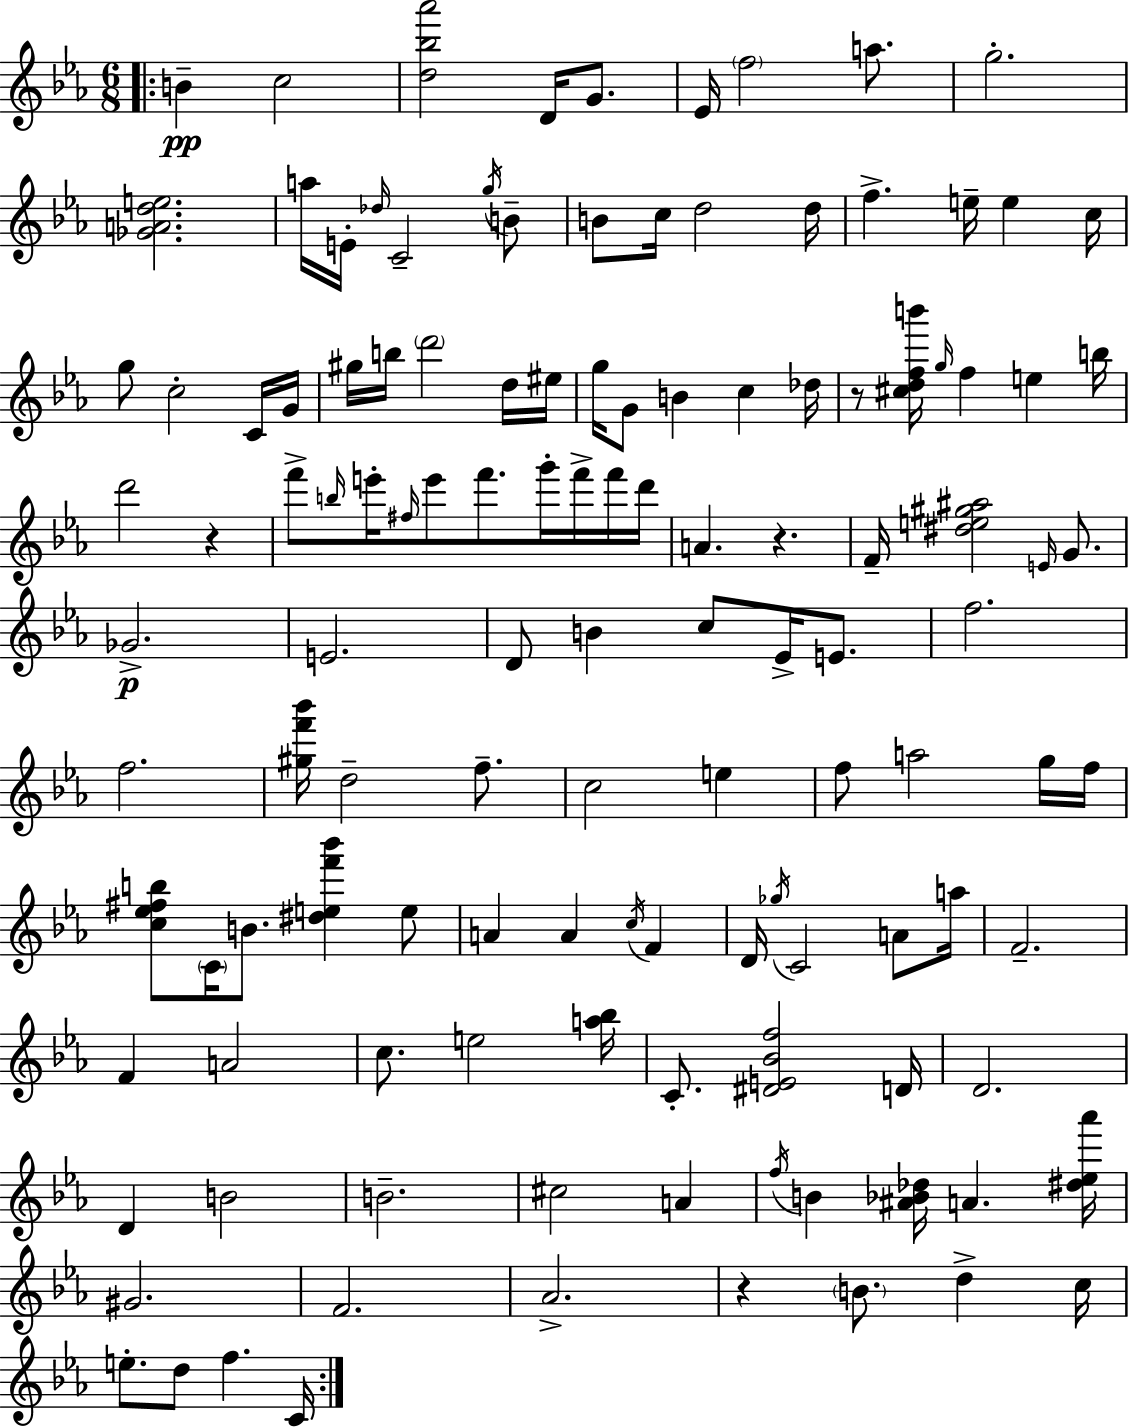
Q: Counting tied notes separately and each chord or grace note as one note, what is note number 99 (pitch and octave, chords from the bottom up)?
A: [D#4,E4,Bb4,F5]